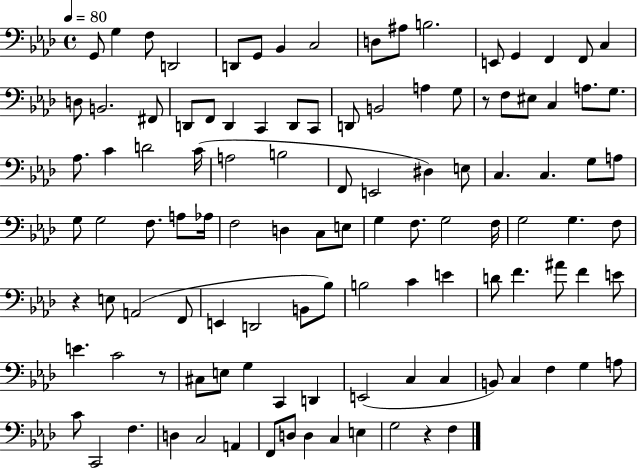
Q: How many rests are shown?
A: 4